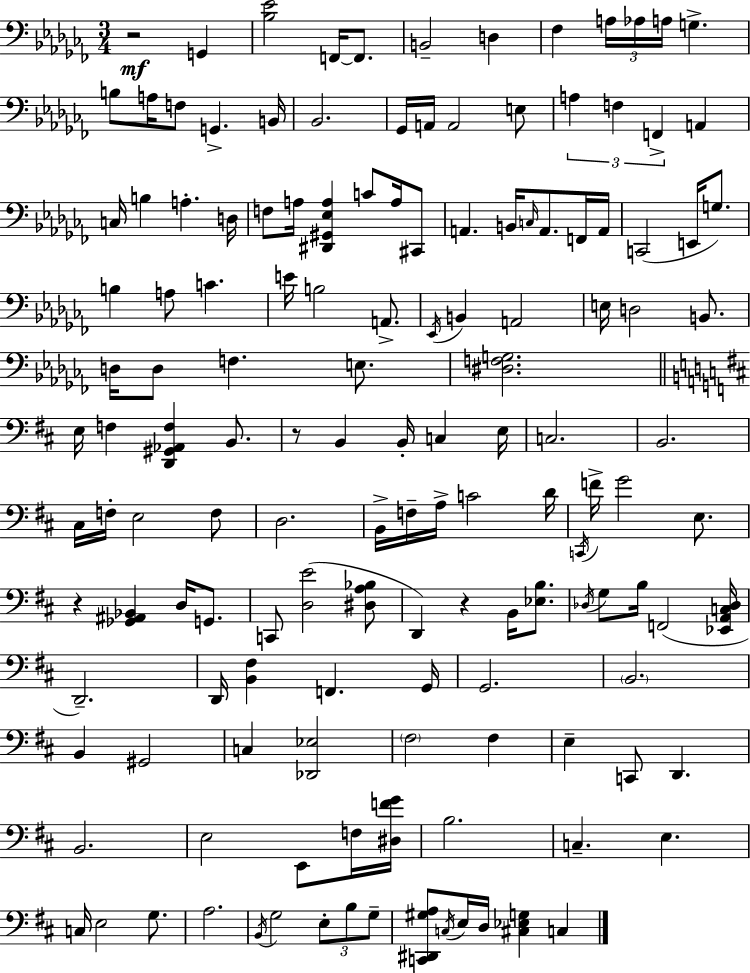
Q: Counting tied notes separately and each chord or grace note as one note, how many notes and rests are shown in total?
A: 142